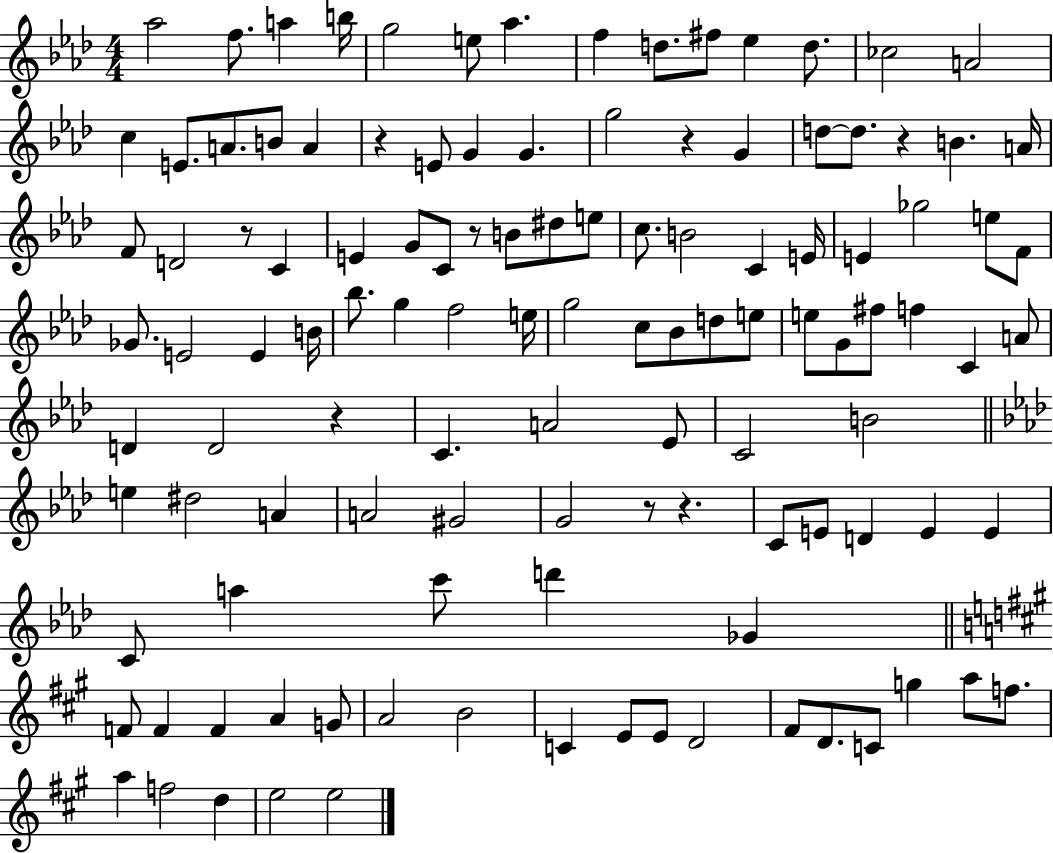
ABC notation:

X:1
T:
M:4/4
L:1/8
K:Ab
a4 f3/2 =a2 =b/2 | g4 =e a3 | f2 =d3/2 ^f e2 =d3/2 | _c4 =A4 |
c2 =E3/2 =A3/2 =B =A2 | z2 =E G2 G3 | g4 z2 G2 | =d- =d3/2 z2 =B3 =A/2 |
F =D4 z C2 | =E2 G C z =B ^d =e | c3/2 =B4 C2 =E/2 | =E2 _g4 =e F |
_G3/2 =E4 =E2 =B/2 | b3/2 g2 f4 =e/2 | g4 c B =d =e | =e G ^f =f2 C2 =A |
=D2 =D4 z2 | C3 =A4 E | C4 =B4 ||
K:Ab
=e2 ^d4 =A2 | =A4 ^G4 | G4 z z3 | C =E =D2 =E2 =E2 |
C =a2 c' =d'2 _G2 ||
K:A
=F =F2 =F2 A2 =G | A4 B4 | =C2 E E D4 | F D3/2 =C =g2 a =f3/2 |
a2 =f4 d2 | e4 e4 |]